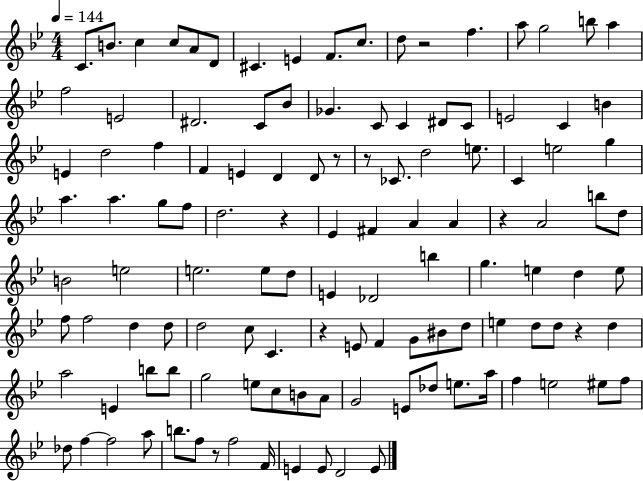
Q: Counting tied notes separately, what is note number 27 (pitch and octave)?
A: E4